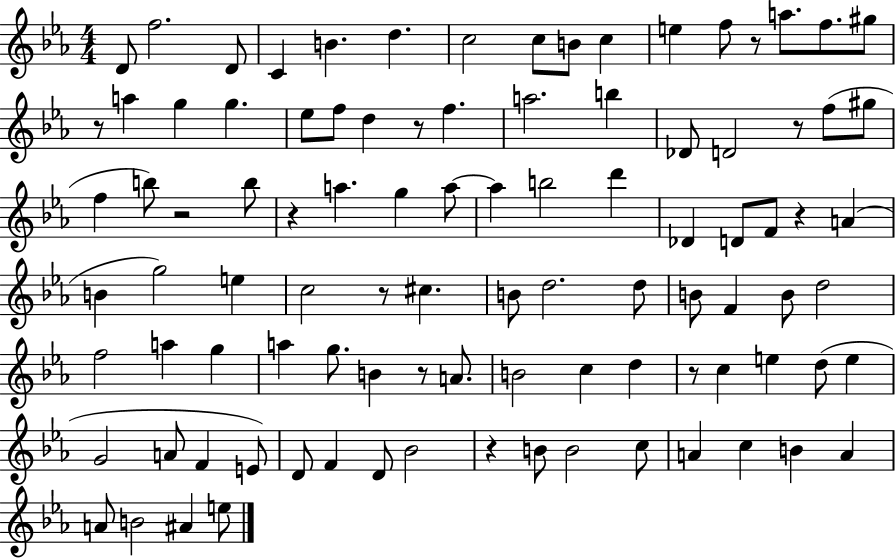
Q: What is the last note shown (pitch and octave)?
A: E5